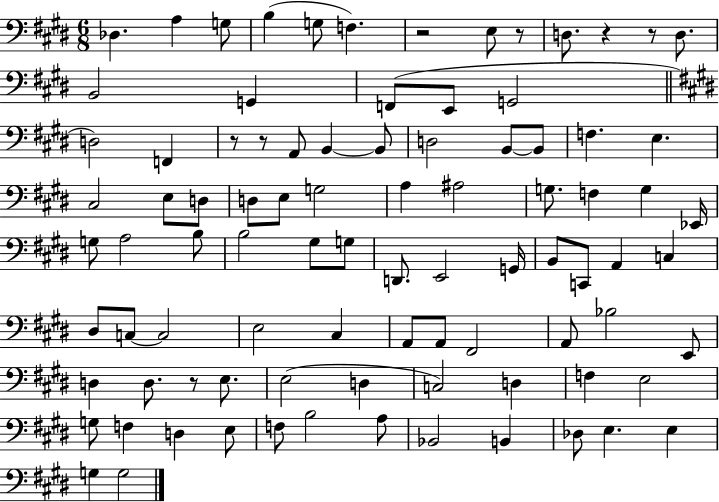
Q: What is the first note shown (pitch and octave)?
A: Db3